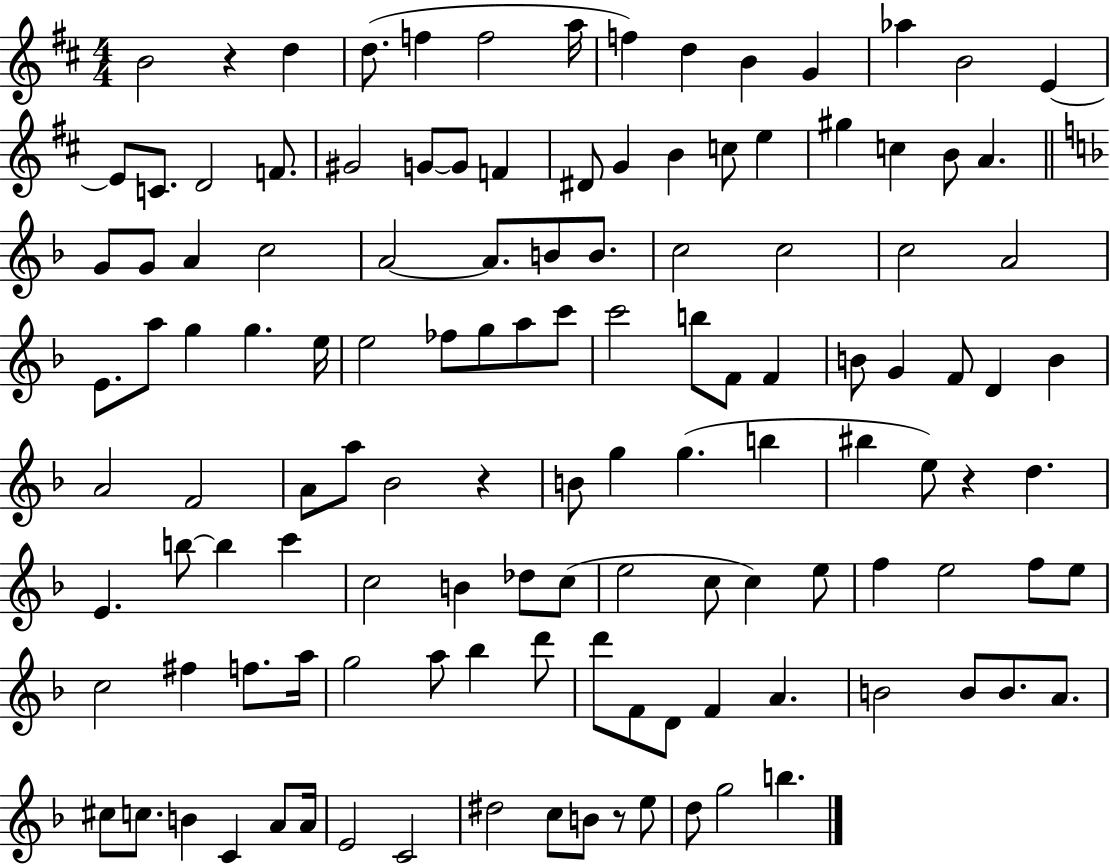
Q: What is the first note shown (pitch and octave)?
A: B4